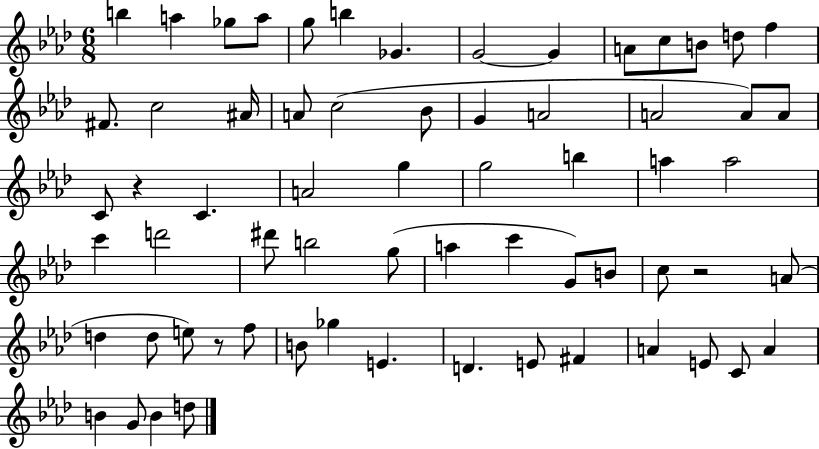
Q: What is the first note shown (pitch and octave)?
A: B5